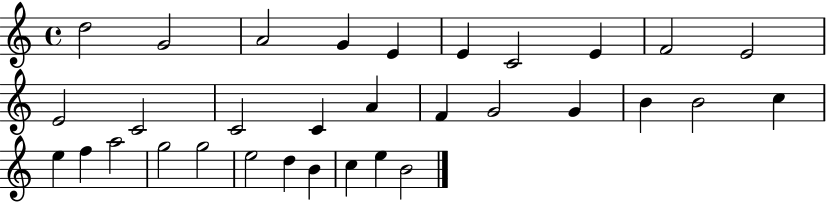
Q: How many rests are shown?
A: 0